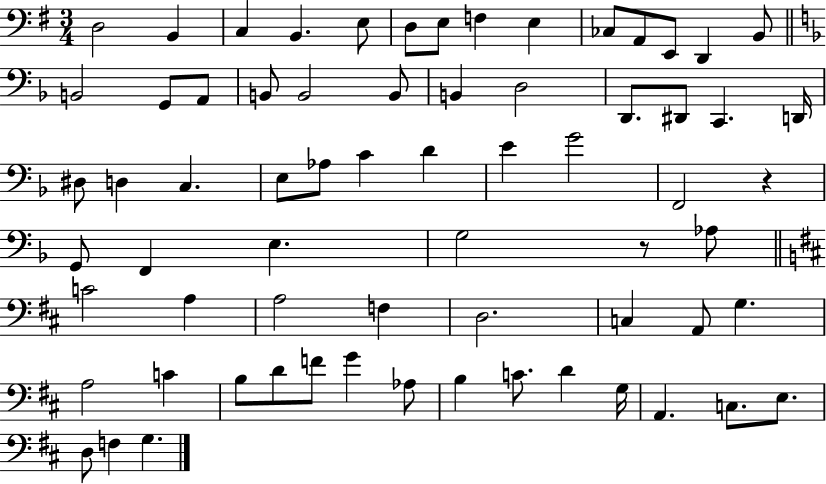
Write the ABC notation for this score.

X:1
T:
M:3/4
L:1/8
K:G clef=bass
D,4 B,,2 | C,2 B,,3 E, | D, E, =F,2 E,2 | _C, A,, E,, D,,2 B,, ||
K:Dm clef=bass
=B,,4 G,, A,, | =B,, =B,,4 =B,, | =B,,2 D,4 | D,,3/2 ^D,, C,,3 =D,,/2 |
^D, =D,2 C,3 | E, _A, C2 D2 | E2 G4 | F,,4 z2 |
G,, F,,2 E,3 | G,4 z _A, ||
K:D clef=bass
=C4 A,2 | A,4 =F,2 | D,6 | =C,2 A,, G,3 |
A,4 =C2 | B, D =F G2 _A, | B,2 =C3/2 D2 G,/2 | A,,3 =C,3/2 E,3/2 |
D, =F,2 G,3 |]